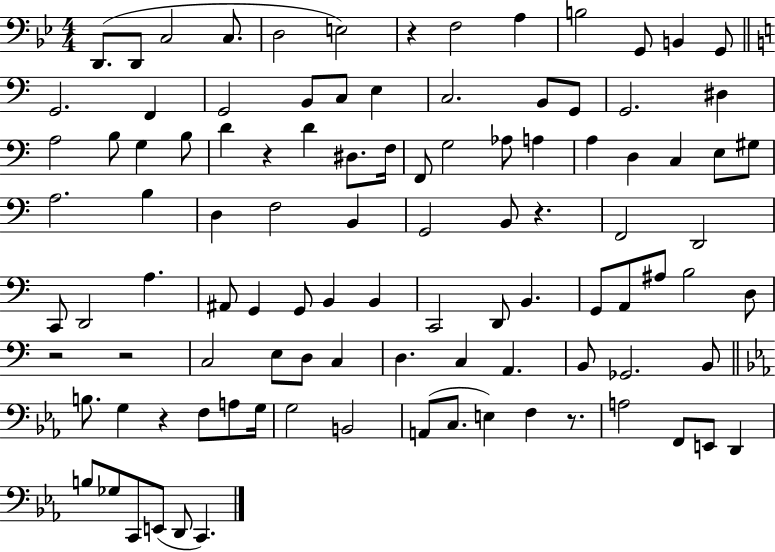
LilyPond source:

{
  \clef bass
  \numericTimeSignature
  \time 4/4
  \key bes \major
  d,8.( d,8 c2 c8. | d2 e2) | r4 f2 a4 | b2 g,8 b,4 g,8 | \break \bar "||" \break \key c \major g,2. f,4 | g,2 b,8 c8 e4 | c2. b,8 g,8 | g,2. dis4 | \break a2 b8 g4 b8 | d'4 r4 d'4 dis8. f16 | f,8 g2 aes8 a4 | a4 d4 c4 e8 gis8 | \break a2. b4 | d4 f2 b,4 | g,2 b,8 r4. | f,2 d,2 | \break c,8 d,2 a4. | ais,8 g,4 g,8 b,4 b,4 | c,2 d,8 b,4. | g,8 a,8 ais8 b2 d8 | \break r2 r2 | c2 e8 d8 c4 | d4. c4 a,4. | b,8 ges,2. b,8 | \break \bar "||" \break \key ees \major b8. g4 r4 f8 a8 g16 | g2 b,2 | a,8( c8. e4) f4 r8. | a2 f,8 e,8 d,4 | \break b8 ges8 c,8 e,8( d,8 c,4.) | \bar "|."
}